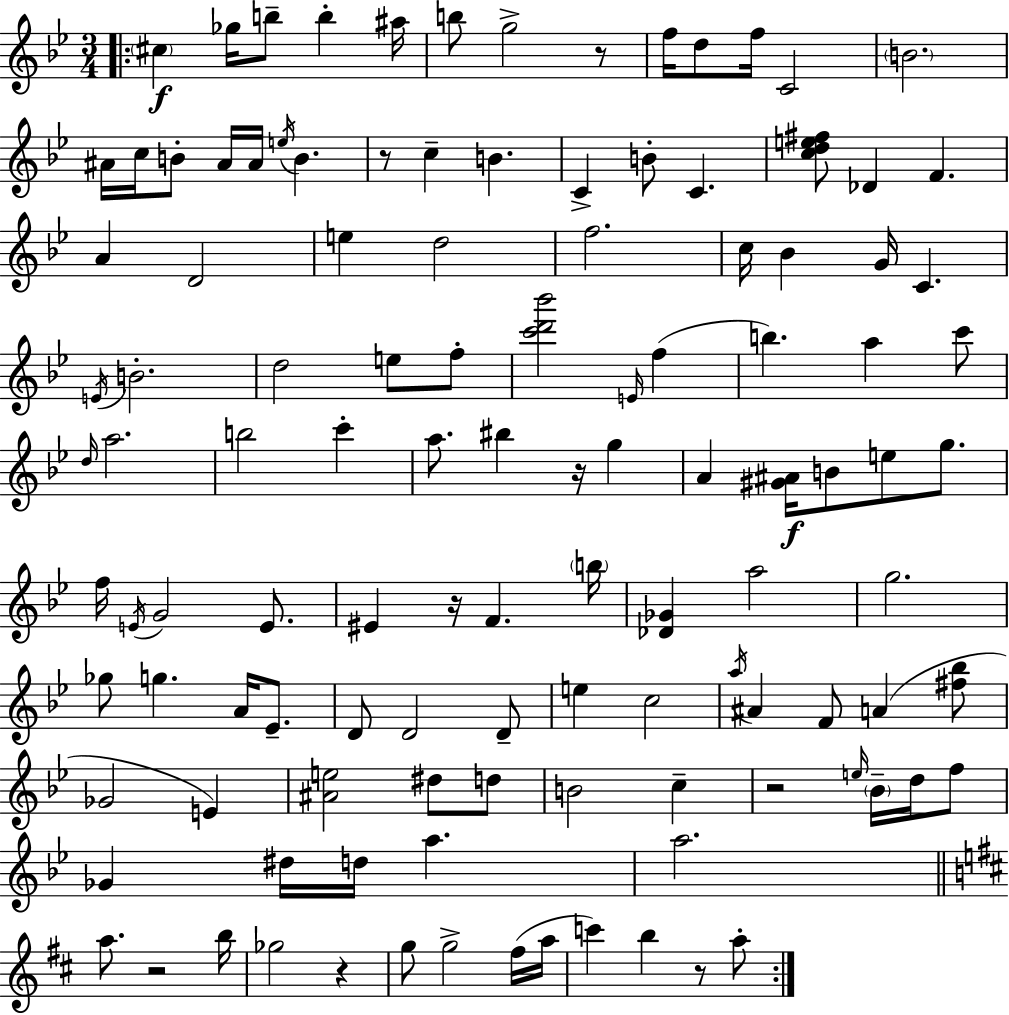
{
  \clef treble
  \numericTimeSignature
  \time 3/4
  \key bes \major
  \repeat volta 2 { \bar ".|:" \parenthesize cis''4\f ges''16 b''8-- b''4-. ais''16 | b''8 g''2-> r8 | f''16 d''8 f''16 c'2 | \parenthesize b'2. | \break ais'16 c''16 b'8-. ais'16 ais'16 \acciaccatura { e''16 } b'4. | r8 c''4-- b'4. | c'4-> b'8-. c'4. | <c'' d'' e'' fis''>8 des'4 f'4. | \break a'4 d'2 | e''4 d''2 | f''2. | c''16 bes'4 g'16 c'4. | \break \acciaccatura { e'16 } b'2.-. | d''2 e''8 f''8-. | <c''' d''' bes'''>2 \grace { e'16 }( f''4 | b''4.) a''4 c'''8 | \break \grace { d''16 } a''2. | b''2 c'''4-. | a''8. bis''4 r16 g''4 | a'4 <gis' ais'>16\f b'8 e''8 g''8. | \break f''16 \acciaccatura { e'16 } g'2 e'8. | eis'4 r16 f'4. \parenthesize b''16 | <des' ges'>4 a''2 | g''2. | \break ges''8 g''4. a'16 ees'8.-- | d'8 d'2 d'8-- | e''4 c''2 | \acciaccatura { a''16 } ais'4 f'8 a'4( <fis'' bes''>8 | \break ges'2 e'4) | <ais' e''>2 dis''8 d''8 | b'2 c''4-- | r2 \grace { e''16 } \parenthesize bes'16-- d''16 f''8 | \break ges'4 dis''16 d''16 a''4. | a''2. | \bar "||" \break \key d \major a''8. r2 b''16 | ges''2 r4 | g''8 g''2-> fis''16( a''16 | c'''4) b''4 r8 a''8-. | \break }
}